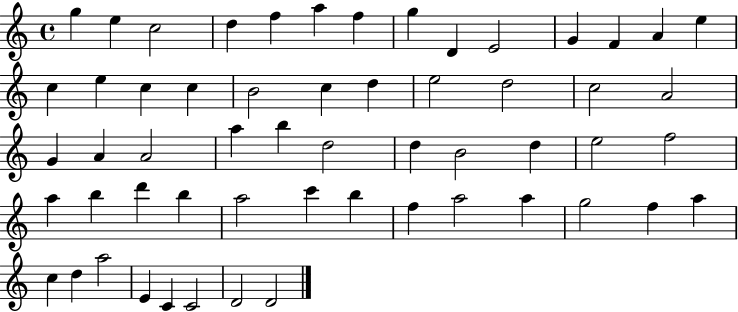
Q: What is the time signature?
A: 4/4